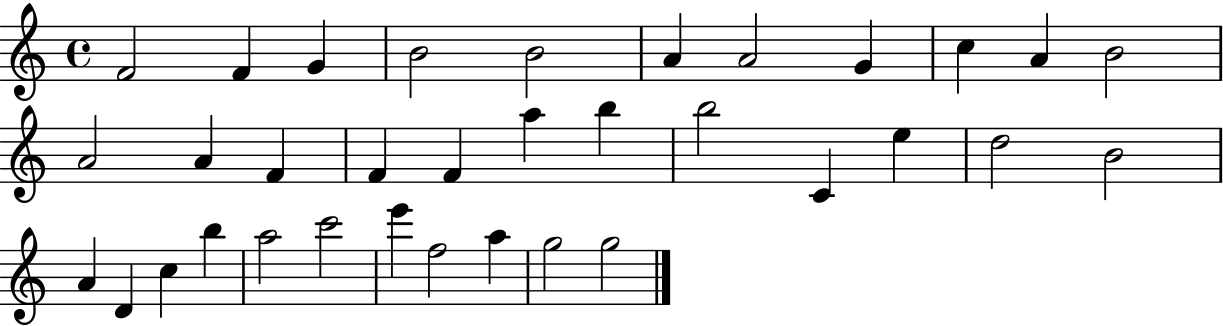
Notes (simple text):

F4/h F4/q G4/q B4/h B4/h A4/q A4/h G4/q C5/q A4/q B4/h A4/h A4/q F4/q F4/q F4/q A5/q B5/q B5/h C4/q E5/q D5/h B4/h A4/q D4/q C5/q B5/q A5/h C6/h E6/q F5/h A5/q G5/h G5/h